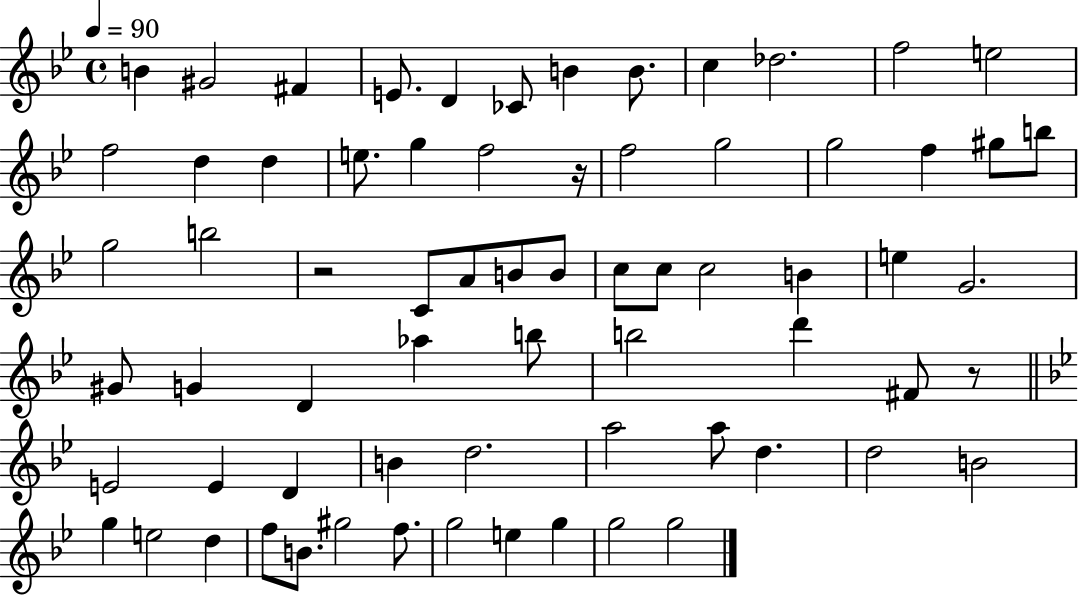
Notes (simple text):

B4/q G#4/h F#4/q E4/e. D4/q Cb4/e B4/q B4/e. C5/q Db5/h. F5/h E5/h F5/h D5/q D5/q E5/e. G5/q F5/h R/s F5/h G5/h G5/h F5/q G#5/e B5/e G5/h B5/h R/h C4/e A4/e B4/e B4/e C5/e C5/e C5/h B4/q E5/q G4/h. G#4/e G4/q D4/q Ab5/q B5/e B5/h D6/q F#4/e R/e E4/h E4/q D4/q B4/q D5/h. A5/h A5/e D5/q. D5/h B4/h G5/q E5/h D5/q F5/e B4/e. G#5/h F5/e. G5/h E5/q G5/q G5/h G5/h